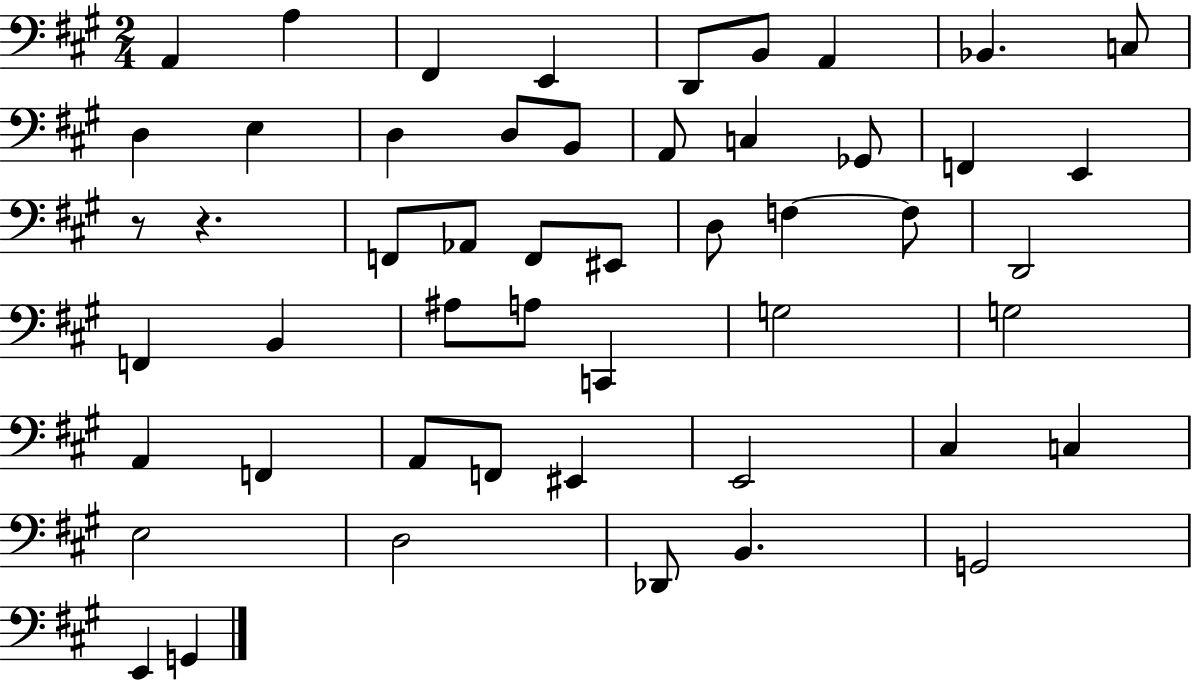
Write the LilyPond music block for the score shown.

{
  \clef bass
  \numericTimeSignature
  \time 2/4
  \key a \major
  a,4 a4 | fis,4 e,4 | d,8 b,8 a,4 | bes,4. c8 | \break d4 e4 | d4 d8 b,8 | a,8 c4 ges,8 | f,4 e,4 | \break r8 r4. | f,8 aes,8 f,8 eis,8 | d8 f4~ f8 | d,2 | \break f,4 b,4 | ais8 a8 c,4 | g2 | g2 | \break a,4 f,4 | a,8 f,8 eis,4 | e,2 | cis4 c4 | \break e2 | d2 | des,8 b,4. | g,2 | \break e,4 g,4 | \bar "|."
}